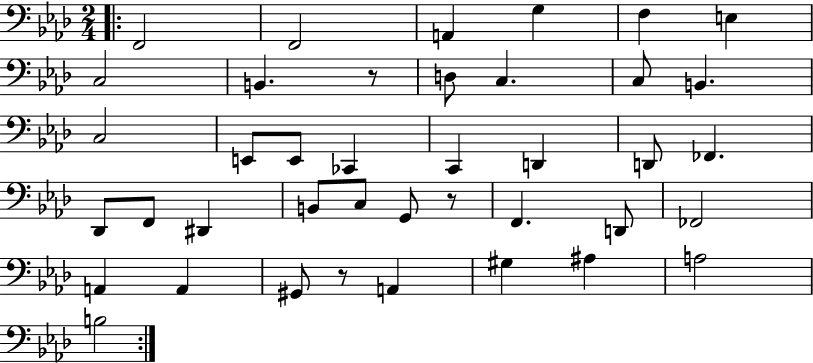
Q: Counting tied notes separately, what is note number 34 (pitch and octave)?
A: G#3